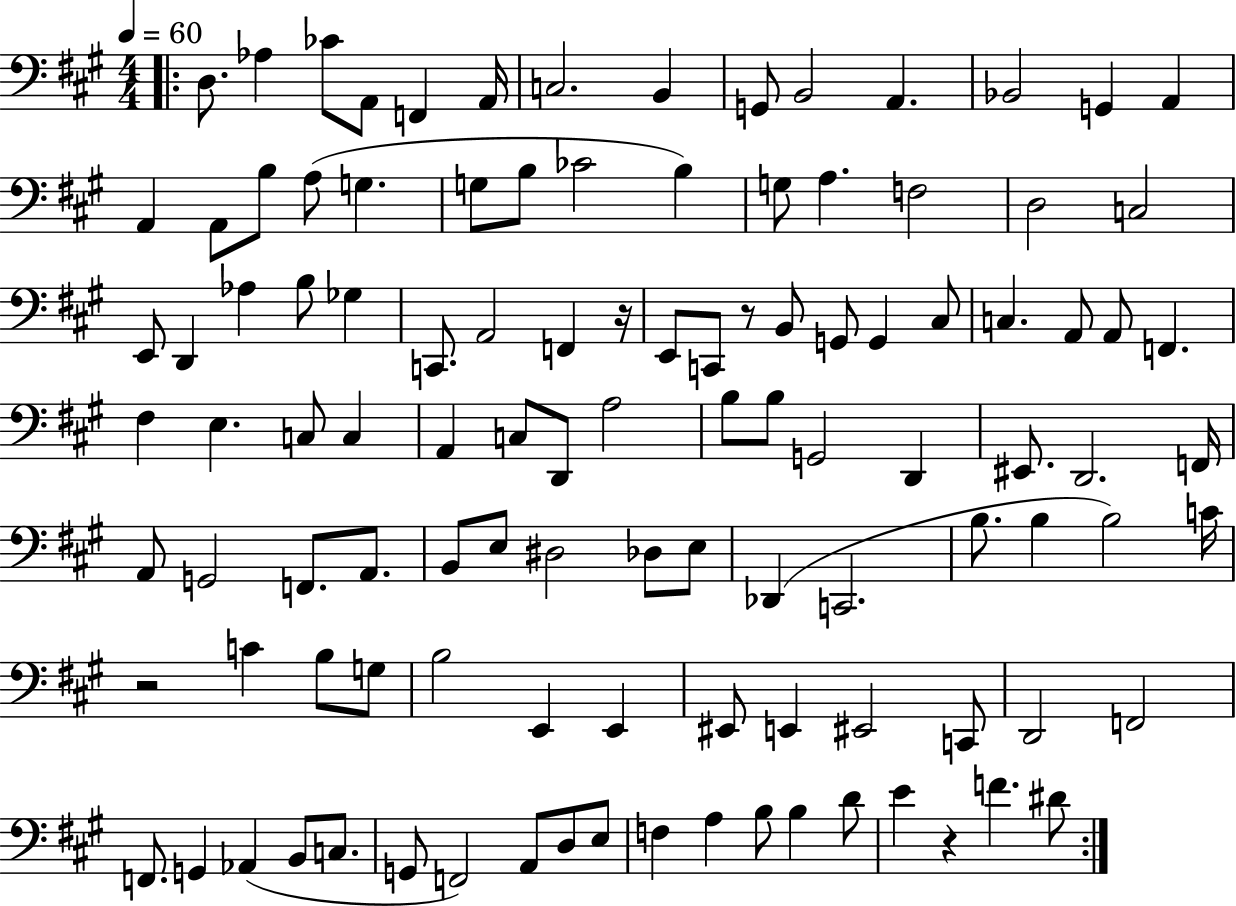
D3/e. Ab3/q Cb4/e A2/e F2/q A2/s C3/h. B2/q G2/e B2/h A2/q. Bb2/h G2/q A2/q A2/q A2/e B3/e A3/e G3/q. G3/e B3/e Cb4/h B3/q G3/e A3/q. F3/h D3/h C3/h E2/e D2/q Ab3/q B3/e Gb3/q C2/e. A2/h F2/q R/s E2/e C2/e R/e B2/e G2/e G2/q C#3/e C3/q. A2/e A2/e F2/q. F#3/q E3/q. C3/e C3/q A2/q C3/e D2/e A3/h B3/e B3/e G2/h D2/q E#2/e. D2/h. F2/s A2/e G2/h F2/e. A2/e. B2/e E3/e D#3/h Db3/e E3/e Db2/q C2/h. B3/e. B3/q B3/h C4/s R/h C4/q B3/e G3/e B3/h E2/q E2/q E#2/e E2/q E#2/h C2/e D2/h F2/h F2/e. G2/q Ab2/q B2/e C3/e. G2/e F2/h A2/e D3/e E3/e F3/q A3/q B3/e B3/q D4/e E4/q R/q F4/q. D#4/e